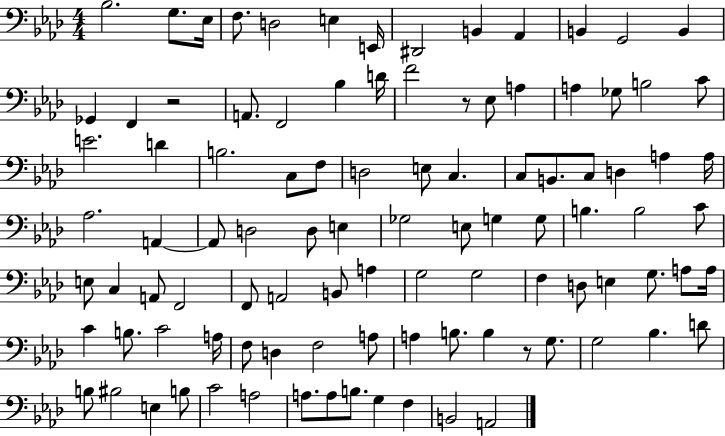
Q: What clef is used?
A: bass